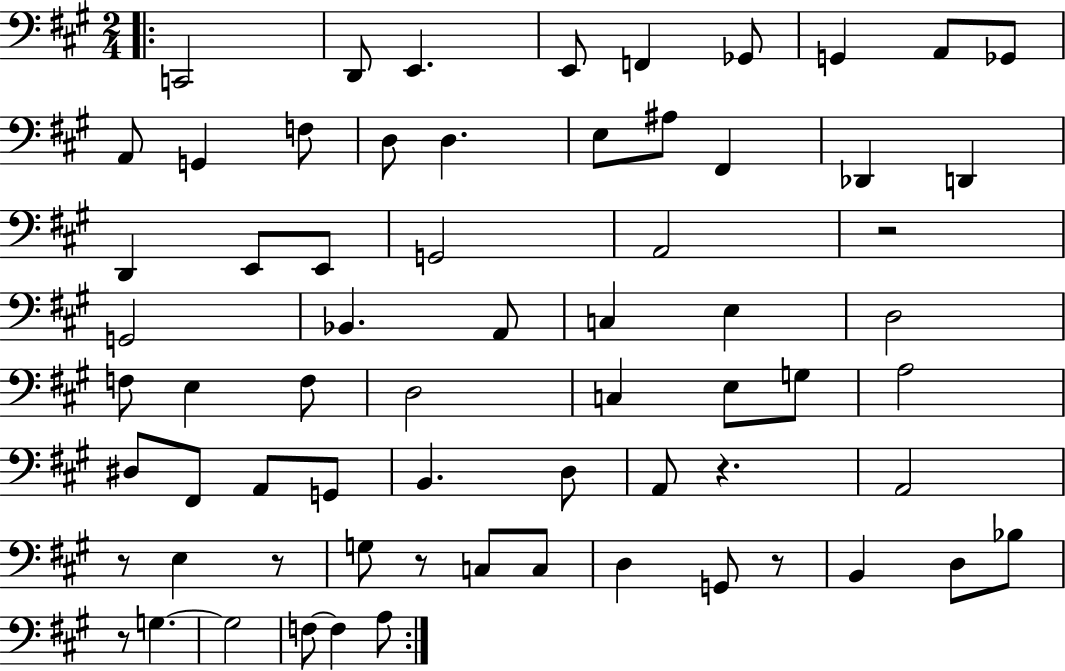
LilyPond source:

{
  \clef bass
  \numericTimeSignature
  \time 2/4
  \key a \major
  \repeat volta 2 { \bar ".|:" c,2 | d,8 e,4. | e,8 f,4 ges,8 | g,4 a,8 ges,8 | \break a,8 g,4 f8 | d8 d4. | e8 ais8 fis,4 | des,4 d,4 | \break d,4 e,8 e,8 | g,2 | a,2 | r2 | \break g,2 | bes,4. a,8 | c4 e4 | d2 | \break f8 e4 f8 | d2 | c4 e8 g8 | a2 | \break dis8 fis,8 a,8 g,8 | b,4. d8 | a,8 r4. | a,2 | \break r8 e4 r8 | g8 r8 c8 c8 | d4 g,8 r8 | b,4 d8 bes8 | \break r8 g4.~ | g2 | f8~ f4 a8 | }
}